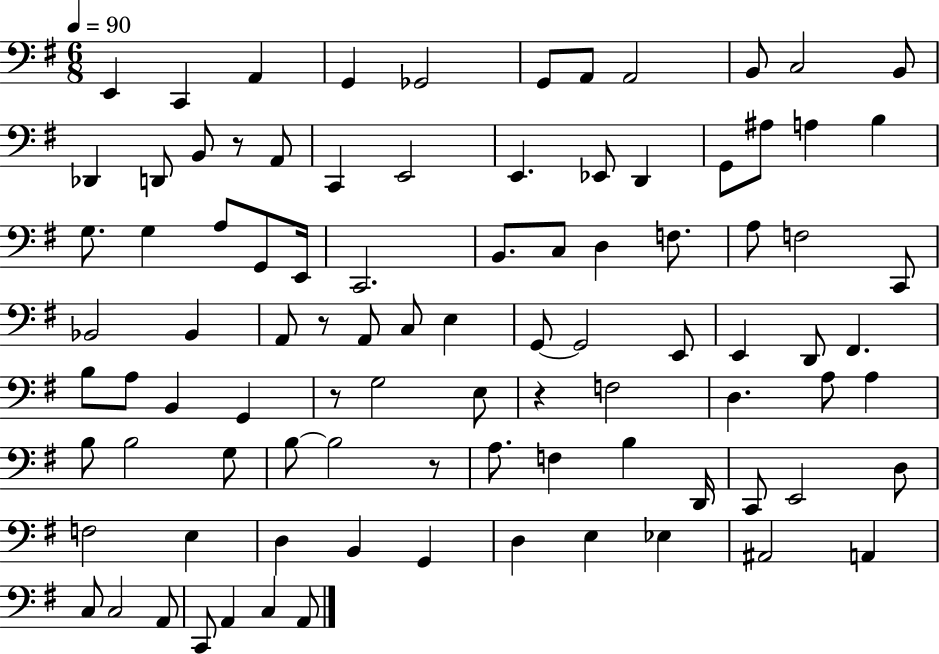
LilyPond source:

{
  \clef bass
  \numericTimeSignature
  \time 6/8
  \key g \major
  \tempo 4 = 90
  e,4 c,4 a,4 | g,4 ges,2 | g,8 a,8 a,2 | b,8 c2 b,8 | \break des,4 d,8 b,8 r8 a,8 | c,4 e,2 | e,4. ees,8 d,4 | g,8 ais8 a4 b4 | \break g8. g4 a8 g,8 e,16 | c,2. | b,8. c8 d4 f8. | a8 f2 c,8 | \break bes,2 bes,4 | a,8 r8 a,8 c8 e4 | g,8~ g,2 e,8 | e,4 d,8 fis,4. | \break b8 a8 b,4 g,4 | r8 g2 e8 | r4 f2 | d4. a8 a4 | \break b8 b2 g8 | b8~ b2 r8 | a8. f4 b4 d,16 | c,8 e,2 d8 | \break f2 e4 | d4 b,4 g,4 | d4 e4 ees4 | ais,2 a,4 | \break c8 c2 a,8 | c,8 a,4 c4 a,8 | \bar "|."
}